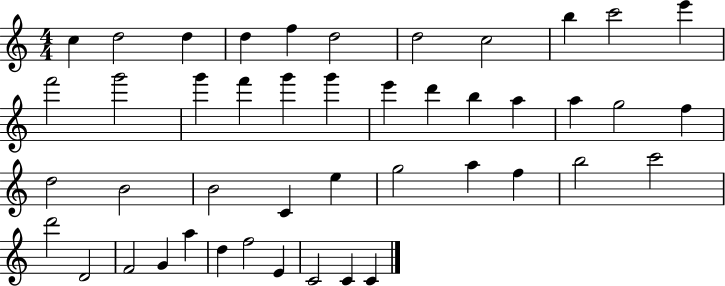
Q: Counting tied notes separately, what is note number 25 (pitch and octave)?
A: D5